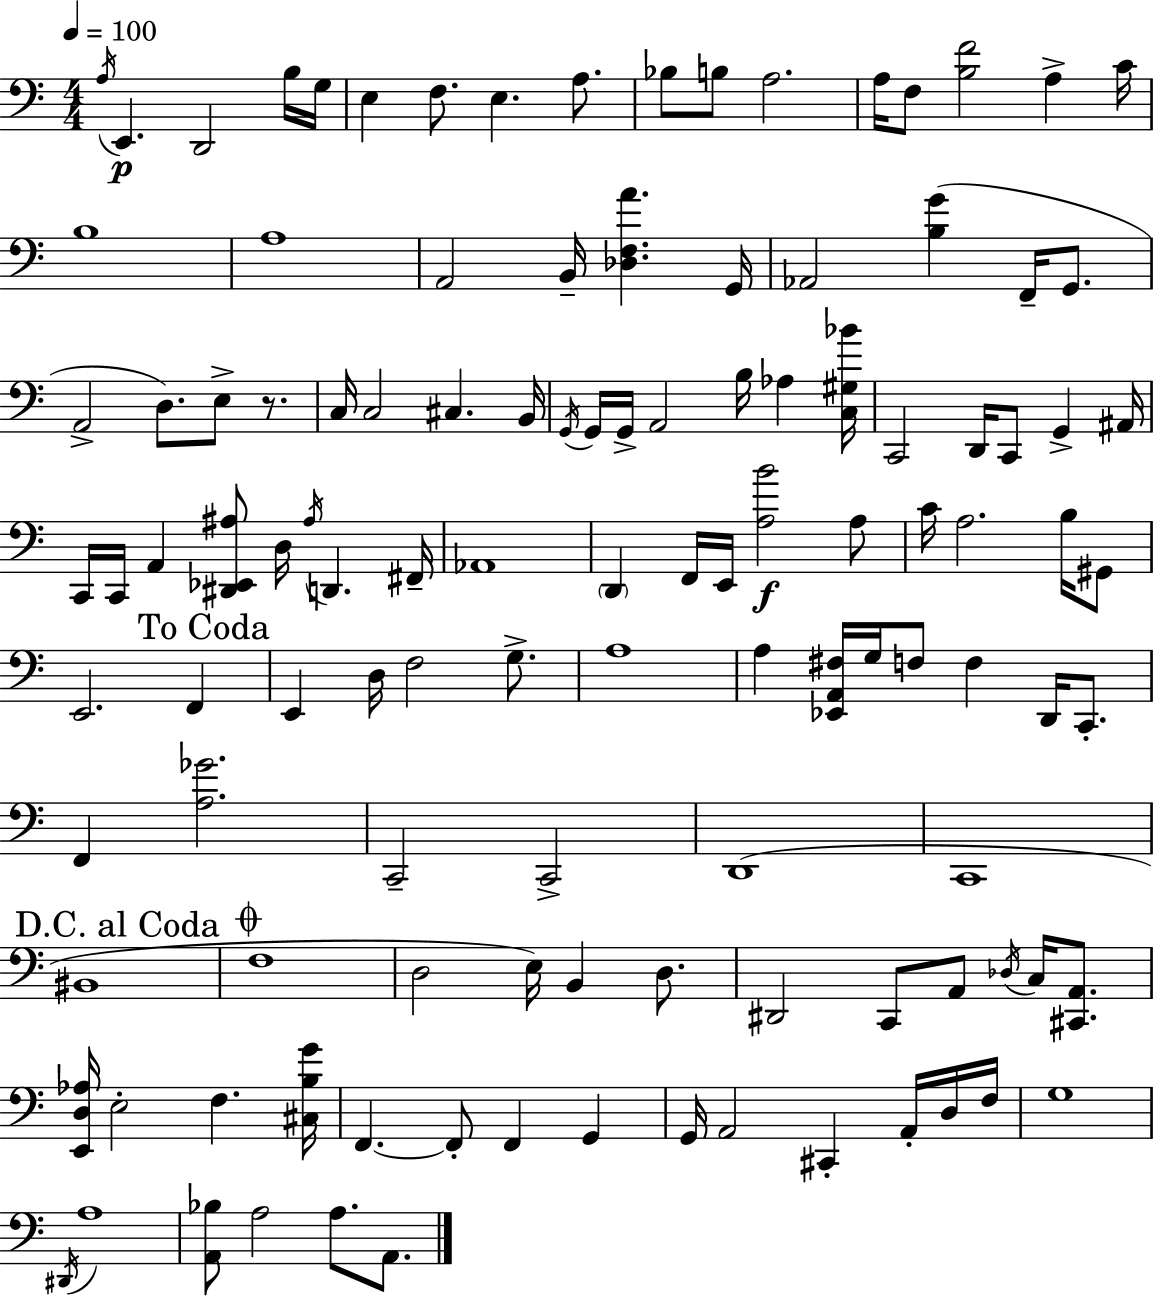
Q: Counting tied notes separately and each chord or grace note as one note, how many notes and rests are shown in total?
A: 118